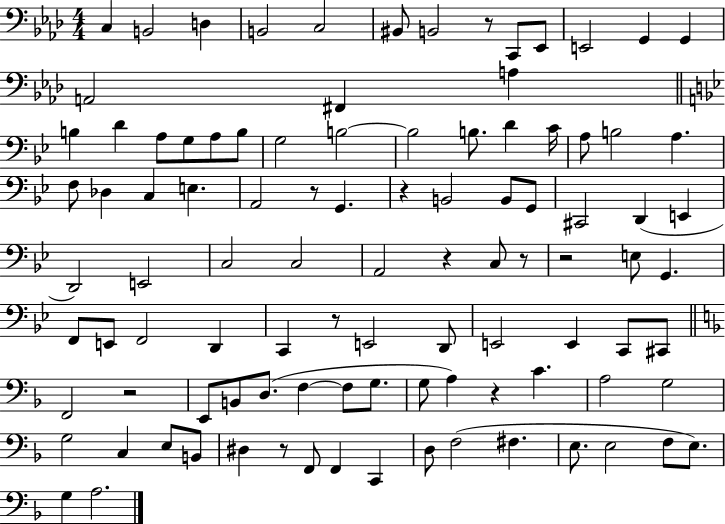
X:1
T:
M:4/4
L:1/8
K:Ab clef=bass
C,2 =B,,4 =D,2 | =B,,4 C,4 | ^B,, =B,,4 z C,, E,, | =E,,4 G,,2 G,,2 |
=A,,4 ^F,,2 =A,2 ||
K:Bb clef=bass
=B,2 D2 A, G, A, =B, | G,4 =B,4- | =B,4 =B,3/2 D2 C/2 | A, =B,4 A,3 |
F, _D,2 C,2 =E,3 | A,,4 z G,,3 | z2 =B,,4 =B,, G,, | ^C,,4 (D,,2 =E,,2 |
D,,4) =E,,4 | C,4 C,4 | A,,4 z2 C, z | z4 =E, G,,3 |
F,, =E,, F,,4 D,,2 | C,,2 z =E,,4 D,, | =E,,4 =E,,2 C,, ^C,, ||
K:F clef=bass
F,,4 z4 | E,, =B,, (D,3/2 F,2- F, G,3/2 | G, A,2) z2 C3 | A,4 G,4 |
G,4 C,2 E, =B,, | ^D,2 z F,, F,,2 C,,2 | D, (F,4 ^F,3 | E,3/2 E,4 F, E,3/2) |
G,2 A,6 |]